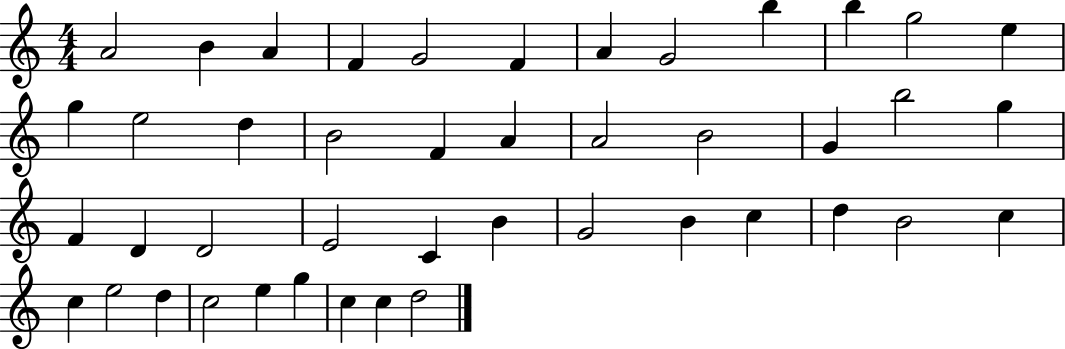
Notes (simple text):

A4/h B4/q A4/q F4/q G4/h F4/q A4/q G4/h B5/q B5/q G5/h E5/q G5/q E5/h D5/q B4/h F4/q A4/q A4/h B4/h G4/q B5/h G5/q F4/q D4/q D4/h E4/h C4/q B4/q G4/h B4/q C5/q D5/q B4/h C5/q C5/q E5/h D5/q C5/h E5/q G5/q C5/q C5/q D5/h